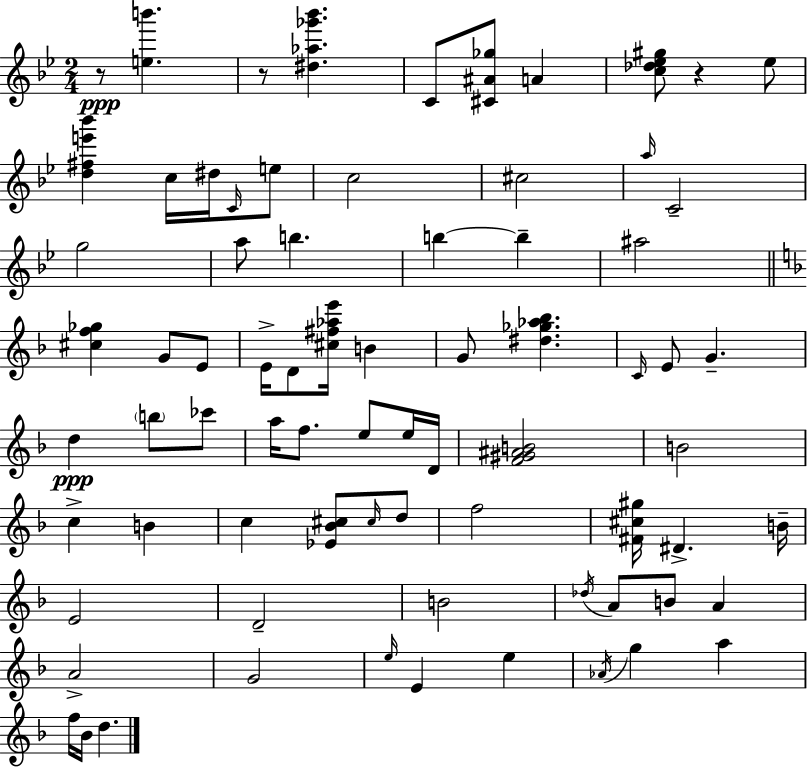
{
  \clef treble
  \numericTimeSignature
  \time 2/4
  \key bes \major
  r8\ppp <e'' b'''>4. | r8 <dis'' aes'' ges''' bes'''>4. | c'8 <cis' ais' ges''>8 a'4 | <c'' des'' ees'' gis''>8 r4 ees''8 | \break <d'' fis'' e''' bes'''>4 c''16 dis''16 \grace { c'16 } e''8 | c''2 | cis''2 | \grace { a''16 } c'2-- | \break g''2 | a''8 b''4. | b''4~ b''4-- | ais''2 | \break \bar "||" \break \key d \minor <cis'' f'' ges''>4 g'8 e'8 | e'16-> d'8 <cis'' fis'' aes'' e'''>16 b'4 | g'8 <dis'' ges'' aes'' bes''>4. | \grace { c'16 } e'8 g'4.-- | \break d''4\ppp \parenthesize b''8 ces'''8 | a''16 f''8. e''8 e''16 d'16 | <f' gis' ais' b'>2 | b'2 | \break c''4-> b'4 | c''4 <ees' bes' cis''>8 \grace { cis''16 } d''8 | f''2 | <fis' cis'' gis''>16 dis'4.-> b'16-- | \break e'2 | d'2-- | b'2 | \acciaccatura { des''16 } a'8 b'8 a'4 | \break a'2-> | g'2 | \grace { e''16 } e'4 e''4 | \acciaccatura { aes'16 } g''4 a''4 | \break f''16 bes'16 d''4. | \bar "|."
}